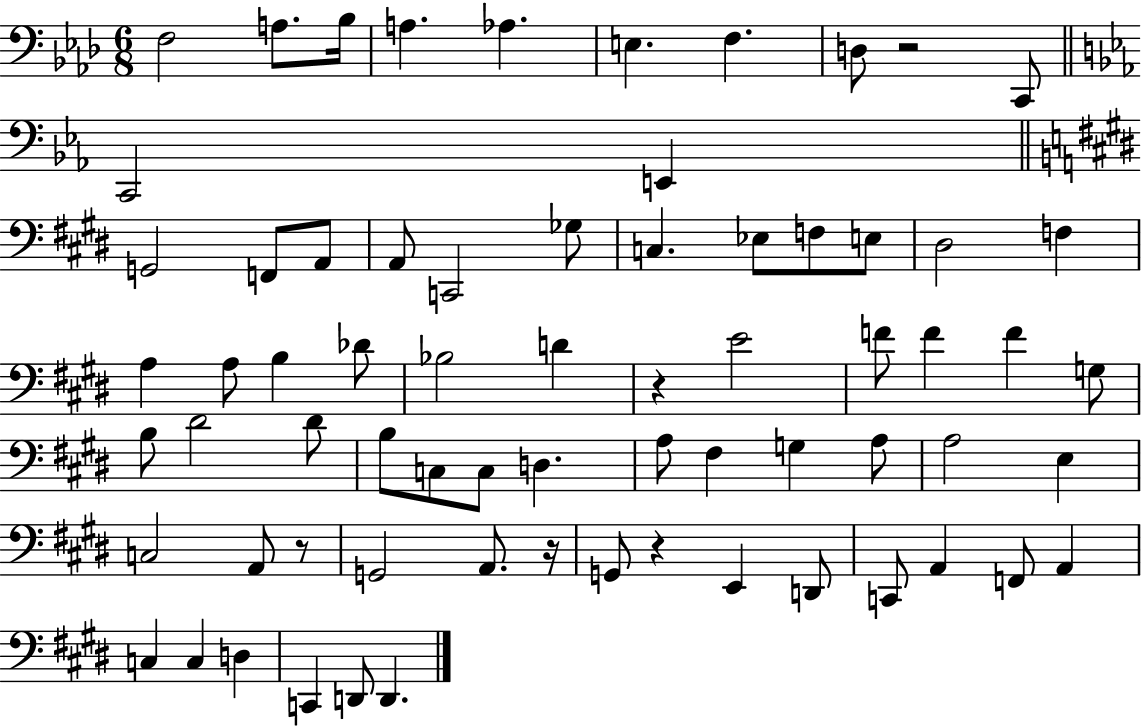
F3/h A3/e. Bb3/s A3/q. Ab3/q. E3/q. F3/q. D3/e R/h C2/e C2/h E2/q G2/h F2/e A2/e A2/e C2/h Gb3/e C3/q. Eb3/e F3/e E3/e D#3/h F3/q A3/q A3/e B3/q Db4/e Bb3/h D4/q R/q E4/h F4/e F4/q F4/q G3/e B3/e D#4/h D#4/e B3/e C3/e C3/e D3/q. A3/e F#3/q G3/q A3/e A3/h E3/q C3/h A2/e R/e G2/h A2/e. R/s G2/e R/q E2/q D2/e C2/e A2/q F2/e A2/q C3/q C3/q D3/q C2/q D2/e D2/q.